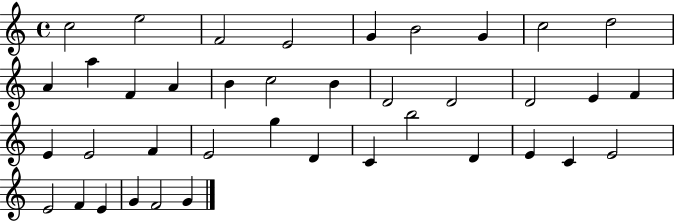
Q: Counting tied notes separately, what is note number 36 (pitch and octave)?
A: E4